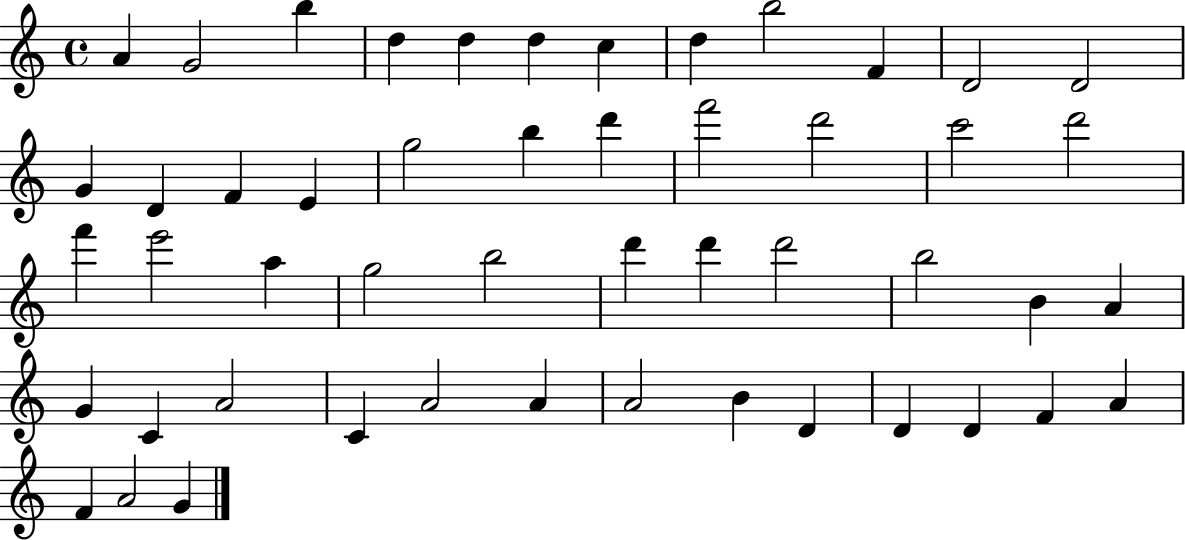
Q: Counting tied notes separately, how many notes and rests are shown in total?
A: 50